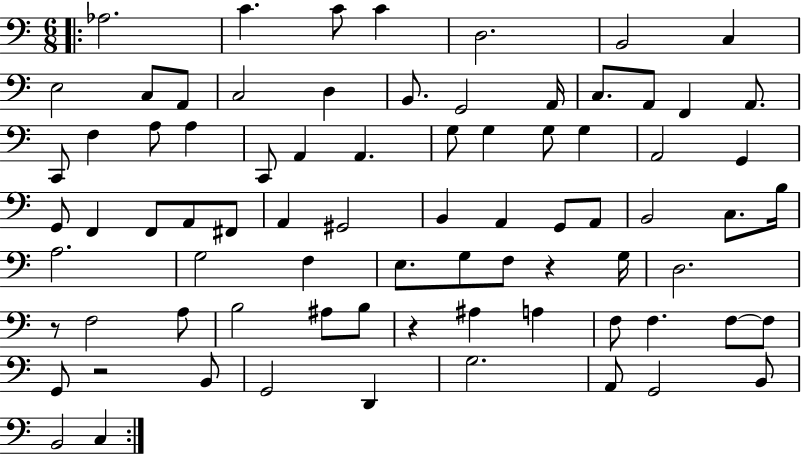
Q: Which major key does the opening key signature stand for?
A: C major